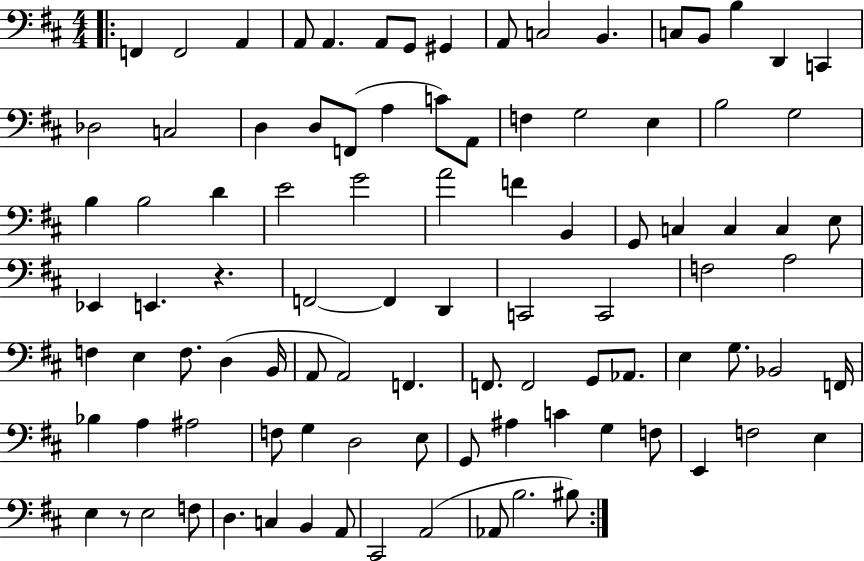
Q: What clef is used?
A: bass